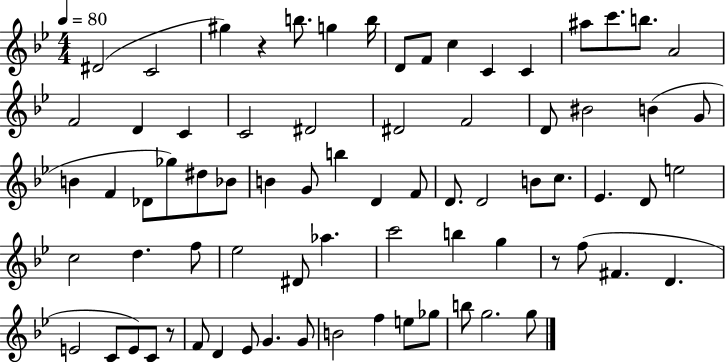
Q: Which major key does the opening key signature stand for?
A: Bb major